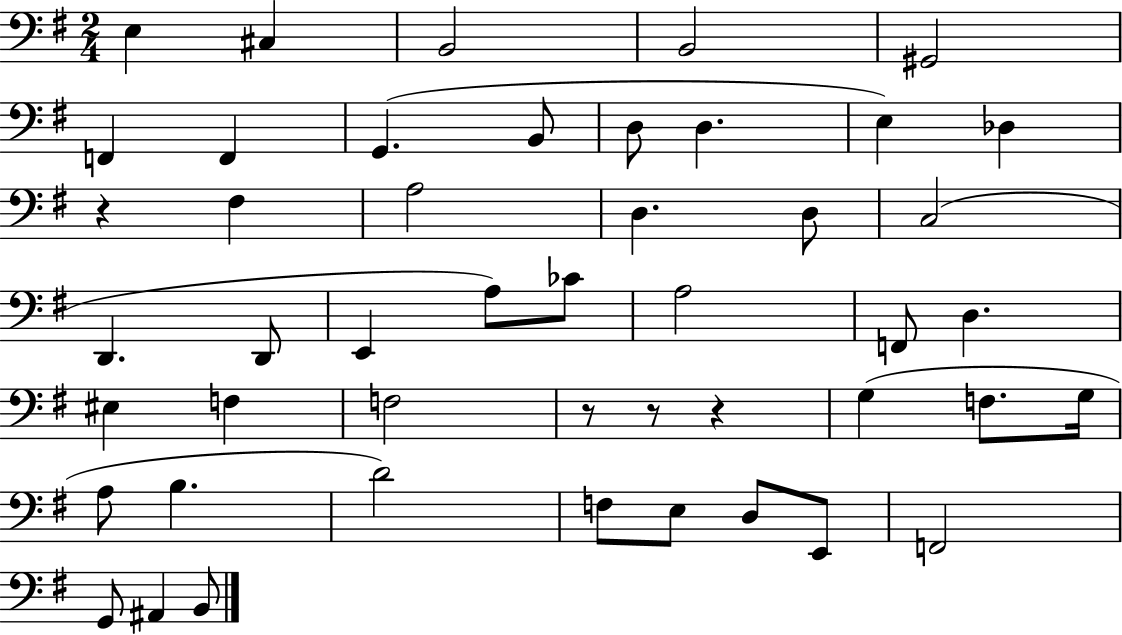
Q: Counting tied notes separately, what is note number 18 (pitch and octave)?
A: C3